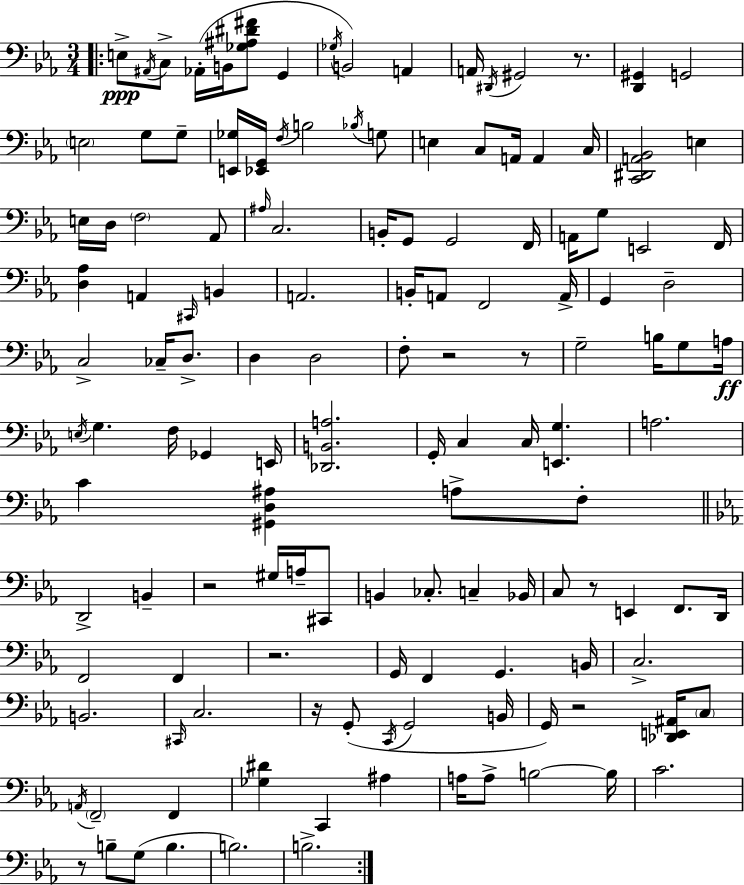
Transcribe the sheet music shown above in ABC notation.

X:1
T:
M:3/4
L:1/8
K:Eb clef=bass
|: !ppp!!accent!=E, {/^A,,/2} !accent!C, (._A,,/2 =B,,/2 [_G,^A,^D^F] =G,,2 | {/_G,/2} =B,,4) =A,,2 | =A,,/2 {/^D,,/2} ^G,,4 z3/2 | [D,,^G,,]2 =G,,4 |
=E,4 G, !tenuto!G, | [=E,,_G,]/2 [_E,,=G,,]/2 {/F,/2} =B,4 {/_B,/2} =G, | =E,2 C, =A,,/2 =A,,2 C,/2 | [C,,^D,,=A,,B,,]4 =E,2 |
=E,/2 D,/2 F,4 A,, | {^A,/2} C,6 | .=B,,/2 G,, G,,4 F,,/2 | =A,,/2 G, =E,,4 F,,/2 |
[D,A,]2 =A,,2 {^C,,/2} =B,,2 | =A,,6 | .=B,,/2 =A,, F,,4 !accent!=A,,/2 | G,,2 !tenuto!D,4 |
!accent!C,4 !tenuto!_C,/2 !accent!D,3/2 | D,2 D,4 | .F, z4 z | !tenuto!G,4 =B,/2 G, !ff!=A,/2 |
{/=E,/2} G,3 F,/2 _G,,2 =E,,/2 | [_D,,=B,,=A,]6 | .G,,/2 C,2 C,/2 [=E,,G,]3 | =A,6 |
C2 [^G,,D,^A,]2 !accent!=A, .F, ||
K:Eb clef=bass
!accent!D,,4 !tenuto!=B,,2 | z4 ^G,/2 !tenuto!=A,/2 ^C,, | =B,,2 ._C,3/2 !tenuto!=C,2 _B,,/2 | C, z =E,,2 F,,3/2 D,,/2 |
F,,4 F,,2 | z6 | G,,/2 F,,2 G,,3 =B,,/2 | !accent!C,6 |
=B,,6 | {^C,,/2} =C,6 | z/2 (.G,, {/C,,/2} G,,4 =B,,/2 | G,,/2) z4 [_D,,=E,,^A,,]/2 C, |
{/=A,,/2} !tenuto!F,,4 F,,2 | [_G,^D]2 C,,2 ^A,2 | =A,/2 !accent!=A, =B,4- =B,/2 | C6 |
z !tenuto!=B, (G, =B,3 | =B,6) | !accent!=B,6 :|